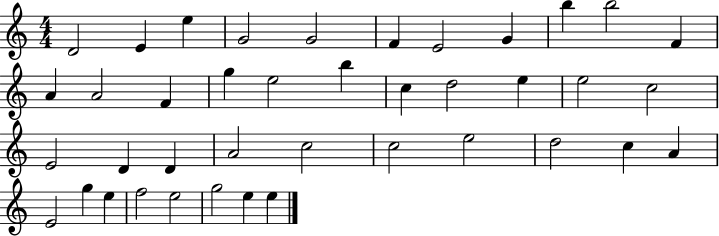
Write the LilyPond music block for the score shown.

{
  \clef treble
  \numericTimeSignature
  \time 4/4
  \key c \major
  d'2 e'4 e''4 | g'2 g'2 | f'4 e'2 g'4 | b''4 b''2 f'4 | \break a'4 a'2 f'4 | g''4 e''2 b''4 | c''4 d''2 e''4 | e''2 c''2 | \break e'2 d'4 d'4 | a'2 c''2 | c''2 e''2 | d''2 c''4 a'4 | \break e'2 g''4 e''4 | f''2 e''2 | g''2 e''4 e''4 | \bar "|."
}